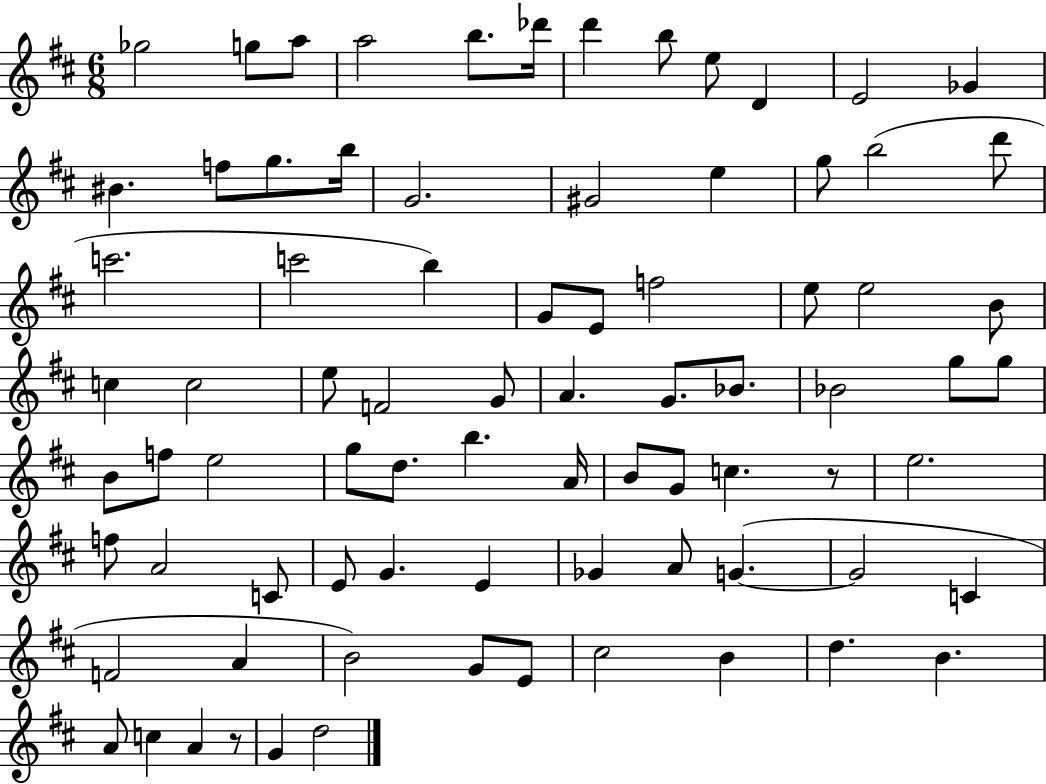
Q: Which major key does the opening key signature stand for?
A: D major